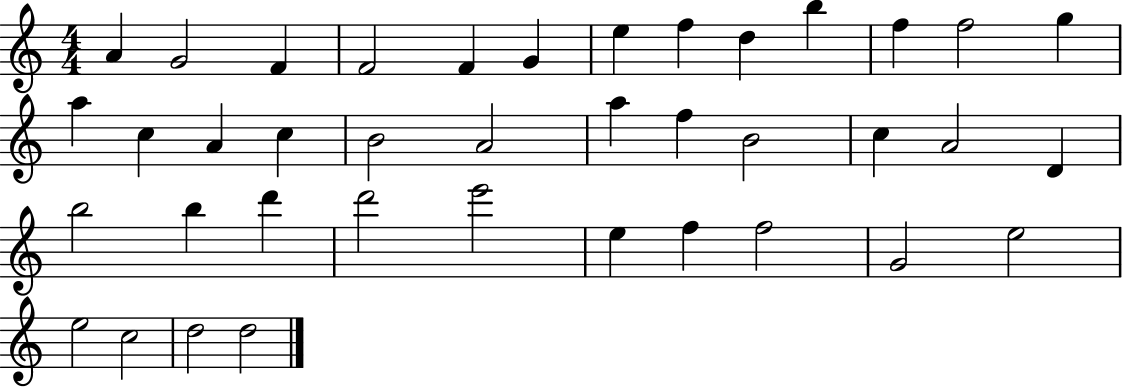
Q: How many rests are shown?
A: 0